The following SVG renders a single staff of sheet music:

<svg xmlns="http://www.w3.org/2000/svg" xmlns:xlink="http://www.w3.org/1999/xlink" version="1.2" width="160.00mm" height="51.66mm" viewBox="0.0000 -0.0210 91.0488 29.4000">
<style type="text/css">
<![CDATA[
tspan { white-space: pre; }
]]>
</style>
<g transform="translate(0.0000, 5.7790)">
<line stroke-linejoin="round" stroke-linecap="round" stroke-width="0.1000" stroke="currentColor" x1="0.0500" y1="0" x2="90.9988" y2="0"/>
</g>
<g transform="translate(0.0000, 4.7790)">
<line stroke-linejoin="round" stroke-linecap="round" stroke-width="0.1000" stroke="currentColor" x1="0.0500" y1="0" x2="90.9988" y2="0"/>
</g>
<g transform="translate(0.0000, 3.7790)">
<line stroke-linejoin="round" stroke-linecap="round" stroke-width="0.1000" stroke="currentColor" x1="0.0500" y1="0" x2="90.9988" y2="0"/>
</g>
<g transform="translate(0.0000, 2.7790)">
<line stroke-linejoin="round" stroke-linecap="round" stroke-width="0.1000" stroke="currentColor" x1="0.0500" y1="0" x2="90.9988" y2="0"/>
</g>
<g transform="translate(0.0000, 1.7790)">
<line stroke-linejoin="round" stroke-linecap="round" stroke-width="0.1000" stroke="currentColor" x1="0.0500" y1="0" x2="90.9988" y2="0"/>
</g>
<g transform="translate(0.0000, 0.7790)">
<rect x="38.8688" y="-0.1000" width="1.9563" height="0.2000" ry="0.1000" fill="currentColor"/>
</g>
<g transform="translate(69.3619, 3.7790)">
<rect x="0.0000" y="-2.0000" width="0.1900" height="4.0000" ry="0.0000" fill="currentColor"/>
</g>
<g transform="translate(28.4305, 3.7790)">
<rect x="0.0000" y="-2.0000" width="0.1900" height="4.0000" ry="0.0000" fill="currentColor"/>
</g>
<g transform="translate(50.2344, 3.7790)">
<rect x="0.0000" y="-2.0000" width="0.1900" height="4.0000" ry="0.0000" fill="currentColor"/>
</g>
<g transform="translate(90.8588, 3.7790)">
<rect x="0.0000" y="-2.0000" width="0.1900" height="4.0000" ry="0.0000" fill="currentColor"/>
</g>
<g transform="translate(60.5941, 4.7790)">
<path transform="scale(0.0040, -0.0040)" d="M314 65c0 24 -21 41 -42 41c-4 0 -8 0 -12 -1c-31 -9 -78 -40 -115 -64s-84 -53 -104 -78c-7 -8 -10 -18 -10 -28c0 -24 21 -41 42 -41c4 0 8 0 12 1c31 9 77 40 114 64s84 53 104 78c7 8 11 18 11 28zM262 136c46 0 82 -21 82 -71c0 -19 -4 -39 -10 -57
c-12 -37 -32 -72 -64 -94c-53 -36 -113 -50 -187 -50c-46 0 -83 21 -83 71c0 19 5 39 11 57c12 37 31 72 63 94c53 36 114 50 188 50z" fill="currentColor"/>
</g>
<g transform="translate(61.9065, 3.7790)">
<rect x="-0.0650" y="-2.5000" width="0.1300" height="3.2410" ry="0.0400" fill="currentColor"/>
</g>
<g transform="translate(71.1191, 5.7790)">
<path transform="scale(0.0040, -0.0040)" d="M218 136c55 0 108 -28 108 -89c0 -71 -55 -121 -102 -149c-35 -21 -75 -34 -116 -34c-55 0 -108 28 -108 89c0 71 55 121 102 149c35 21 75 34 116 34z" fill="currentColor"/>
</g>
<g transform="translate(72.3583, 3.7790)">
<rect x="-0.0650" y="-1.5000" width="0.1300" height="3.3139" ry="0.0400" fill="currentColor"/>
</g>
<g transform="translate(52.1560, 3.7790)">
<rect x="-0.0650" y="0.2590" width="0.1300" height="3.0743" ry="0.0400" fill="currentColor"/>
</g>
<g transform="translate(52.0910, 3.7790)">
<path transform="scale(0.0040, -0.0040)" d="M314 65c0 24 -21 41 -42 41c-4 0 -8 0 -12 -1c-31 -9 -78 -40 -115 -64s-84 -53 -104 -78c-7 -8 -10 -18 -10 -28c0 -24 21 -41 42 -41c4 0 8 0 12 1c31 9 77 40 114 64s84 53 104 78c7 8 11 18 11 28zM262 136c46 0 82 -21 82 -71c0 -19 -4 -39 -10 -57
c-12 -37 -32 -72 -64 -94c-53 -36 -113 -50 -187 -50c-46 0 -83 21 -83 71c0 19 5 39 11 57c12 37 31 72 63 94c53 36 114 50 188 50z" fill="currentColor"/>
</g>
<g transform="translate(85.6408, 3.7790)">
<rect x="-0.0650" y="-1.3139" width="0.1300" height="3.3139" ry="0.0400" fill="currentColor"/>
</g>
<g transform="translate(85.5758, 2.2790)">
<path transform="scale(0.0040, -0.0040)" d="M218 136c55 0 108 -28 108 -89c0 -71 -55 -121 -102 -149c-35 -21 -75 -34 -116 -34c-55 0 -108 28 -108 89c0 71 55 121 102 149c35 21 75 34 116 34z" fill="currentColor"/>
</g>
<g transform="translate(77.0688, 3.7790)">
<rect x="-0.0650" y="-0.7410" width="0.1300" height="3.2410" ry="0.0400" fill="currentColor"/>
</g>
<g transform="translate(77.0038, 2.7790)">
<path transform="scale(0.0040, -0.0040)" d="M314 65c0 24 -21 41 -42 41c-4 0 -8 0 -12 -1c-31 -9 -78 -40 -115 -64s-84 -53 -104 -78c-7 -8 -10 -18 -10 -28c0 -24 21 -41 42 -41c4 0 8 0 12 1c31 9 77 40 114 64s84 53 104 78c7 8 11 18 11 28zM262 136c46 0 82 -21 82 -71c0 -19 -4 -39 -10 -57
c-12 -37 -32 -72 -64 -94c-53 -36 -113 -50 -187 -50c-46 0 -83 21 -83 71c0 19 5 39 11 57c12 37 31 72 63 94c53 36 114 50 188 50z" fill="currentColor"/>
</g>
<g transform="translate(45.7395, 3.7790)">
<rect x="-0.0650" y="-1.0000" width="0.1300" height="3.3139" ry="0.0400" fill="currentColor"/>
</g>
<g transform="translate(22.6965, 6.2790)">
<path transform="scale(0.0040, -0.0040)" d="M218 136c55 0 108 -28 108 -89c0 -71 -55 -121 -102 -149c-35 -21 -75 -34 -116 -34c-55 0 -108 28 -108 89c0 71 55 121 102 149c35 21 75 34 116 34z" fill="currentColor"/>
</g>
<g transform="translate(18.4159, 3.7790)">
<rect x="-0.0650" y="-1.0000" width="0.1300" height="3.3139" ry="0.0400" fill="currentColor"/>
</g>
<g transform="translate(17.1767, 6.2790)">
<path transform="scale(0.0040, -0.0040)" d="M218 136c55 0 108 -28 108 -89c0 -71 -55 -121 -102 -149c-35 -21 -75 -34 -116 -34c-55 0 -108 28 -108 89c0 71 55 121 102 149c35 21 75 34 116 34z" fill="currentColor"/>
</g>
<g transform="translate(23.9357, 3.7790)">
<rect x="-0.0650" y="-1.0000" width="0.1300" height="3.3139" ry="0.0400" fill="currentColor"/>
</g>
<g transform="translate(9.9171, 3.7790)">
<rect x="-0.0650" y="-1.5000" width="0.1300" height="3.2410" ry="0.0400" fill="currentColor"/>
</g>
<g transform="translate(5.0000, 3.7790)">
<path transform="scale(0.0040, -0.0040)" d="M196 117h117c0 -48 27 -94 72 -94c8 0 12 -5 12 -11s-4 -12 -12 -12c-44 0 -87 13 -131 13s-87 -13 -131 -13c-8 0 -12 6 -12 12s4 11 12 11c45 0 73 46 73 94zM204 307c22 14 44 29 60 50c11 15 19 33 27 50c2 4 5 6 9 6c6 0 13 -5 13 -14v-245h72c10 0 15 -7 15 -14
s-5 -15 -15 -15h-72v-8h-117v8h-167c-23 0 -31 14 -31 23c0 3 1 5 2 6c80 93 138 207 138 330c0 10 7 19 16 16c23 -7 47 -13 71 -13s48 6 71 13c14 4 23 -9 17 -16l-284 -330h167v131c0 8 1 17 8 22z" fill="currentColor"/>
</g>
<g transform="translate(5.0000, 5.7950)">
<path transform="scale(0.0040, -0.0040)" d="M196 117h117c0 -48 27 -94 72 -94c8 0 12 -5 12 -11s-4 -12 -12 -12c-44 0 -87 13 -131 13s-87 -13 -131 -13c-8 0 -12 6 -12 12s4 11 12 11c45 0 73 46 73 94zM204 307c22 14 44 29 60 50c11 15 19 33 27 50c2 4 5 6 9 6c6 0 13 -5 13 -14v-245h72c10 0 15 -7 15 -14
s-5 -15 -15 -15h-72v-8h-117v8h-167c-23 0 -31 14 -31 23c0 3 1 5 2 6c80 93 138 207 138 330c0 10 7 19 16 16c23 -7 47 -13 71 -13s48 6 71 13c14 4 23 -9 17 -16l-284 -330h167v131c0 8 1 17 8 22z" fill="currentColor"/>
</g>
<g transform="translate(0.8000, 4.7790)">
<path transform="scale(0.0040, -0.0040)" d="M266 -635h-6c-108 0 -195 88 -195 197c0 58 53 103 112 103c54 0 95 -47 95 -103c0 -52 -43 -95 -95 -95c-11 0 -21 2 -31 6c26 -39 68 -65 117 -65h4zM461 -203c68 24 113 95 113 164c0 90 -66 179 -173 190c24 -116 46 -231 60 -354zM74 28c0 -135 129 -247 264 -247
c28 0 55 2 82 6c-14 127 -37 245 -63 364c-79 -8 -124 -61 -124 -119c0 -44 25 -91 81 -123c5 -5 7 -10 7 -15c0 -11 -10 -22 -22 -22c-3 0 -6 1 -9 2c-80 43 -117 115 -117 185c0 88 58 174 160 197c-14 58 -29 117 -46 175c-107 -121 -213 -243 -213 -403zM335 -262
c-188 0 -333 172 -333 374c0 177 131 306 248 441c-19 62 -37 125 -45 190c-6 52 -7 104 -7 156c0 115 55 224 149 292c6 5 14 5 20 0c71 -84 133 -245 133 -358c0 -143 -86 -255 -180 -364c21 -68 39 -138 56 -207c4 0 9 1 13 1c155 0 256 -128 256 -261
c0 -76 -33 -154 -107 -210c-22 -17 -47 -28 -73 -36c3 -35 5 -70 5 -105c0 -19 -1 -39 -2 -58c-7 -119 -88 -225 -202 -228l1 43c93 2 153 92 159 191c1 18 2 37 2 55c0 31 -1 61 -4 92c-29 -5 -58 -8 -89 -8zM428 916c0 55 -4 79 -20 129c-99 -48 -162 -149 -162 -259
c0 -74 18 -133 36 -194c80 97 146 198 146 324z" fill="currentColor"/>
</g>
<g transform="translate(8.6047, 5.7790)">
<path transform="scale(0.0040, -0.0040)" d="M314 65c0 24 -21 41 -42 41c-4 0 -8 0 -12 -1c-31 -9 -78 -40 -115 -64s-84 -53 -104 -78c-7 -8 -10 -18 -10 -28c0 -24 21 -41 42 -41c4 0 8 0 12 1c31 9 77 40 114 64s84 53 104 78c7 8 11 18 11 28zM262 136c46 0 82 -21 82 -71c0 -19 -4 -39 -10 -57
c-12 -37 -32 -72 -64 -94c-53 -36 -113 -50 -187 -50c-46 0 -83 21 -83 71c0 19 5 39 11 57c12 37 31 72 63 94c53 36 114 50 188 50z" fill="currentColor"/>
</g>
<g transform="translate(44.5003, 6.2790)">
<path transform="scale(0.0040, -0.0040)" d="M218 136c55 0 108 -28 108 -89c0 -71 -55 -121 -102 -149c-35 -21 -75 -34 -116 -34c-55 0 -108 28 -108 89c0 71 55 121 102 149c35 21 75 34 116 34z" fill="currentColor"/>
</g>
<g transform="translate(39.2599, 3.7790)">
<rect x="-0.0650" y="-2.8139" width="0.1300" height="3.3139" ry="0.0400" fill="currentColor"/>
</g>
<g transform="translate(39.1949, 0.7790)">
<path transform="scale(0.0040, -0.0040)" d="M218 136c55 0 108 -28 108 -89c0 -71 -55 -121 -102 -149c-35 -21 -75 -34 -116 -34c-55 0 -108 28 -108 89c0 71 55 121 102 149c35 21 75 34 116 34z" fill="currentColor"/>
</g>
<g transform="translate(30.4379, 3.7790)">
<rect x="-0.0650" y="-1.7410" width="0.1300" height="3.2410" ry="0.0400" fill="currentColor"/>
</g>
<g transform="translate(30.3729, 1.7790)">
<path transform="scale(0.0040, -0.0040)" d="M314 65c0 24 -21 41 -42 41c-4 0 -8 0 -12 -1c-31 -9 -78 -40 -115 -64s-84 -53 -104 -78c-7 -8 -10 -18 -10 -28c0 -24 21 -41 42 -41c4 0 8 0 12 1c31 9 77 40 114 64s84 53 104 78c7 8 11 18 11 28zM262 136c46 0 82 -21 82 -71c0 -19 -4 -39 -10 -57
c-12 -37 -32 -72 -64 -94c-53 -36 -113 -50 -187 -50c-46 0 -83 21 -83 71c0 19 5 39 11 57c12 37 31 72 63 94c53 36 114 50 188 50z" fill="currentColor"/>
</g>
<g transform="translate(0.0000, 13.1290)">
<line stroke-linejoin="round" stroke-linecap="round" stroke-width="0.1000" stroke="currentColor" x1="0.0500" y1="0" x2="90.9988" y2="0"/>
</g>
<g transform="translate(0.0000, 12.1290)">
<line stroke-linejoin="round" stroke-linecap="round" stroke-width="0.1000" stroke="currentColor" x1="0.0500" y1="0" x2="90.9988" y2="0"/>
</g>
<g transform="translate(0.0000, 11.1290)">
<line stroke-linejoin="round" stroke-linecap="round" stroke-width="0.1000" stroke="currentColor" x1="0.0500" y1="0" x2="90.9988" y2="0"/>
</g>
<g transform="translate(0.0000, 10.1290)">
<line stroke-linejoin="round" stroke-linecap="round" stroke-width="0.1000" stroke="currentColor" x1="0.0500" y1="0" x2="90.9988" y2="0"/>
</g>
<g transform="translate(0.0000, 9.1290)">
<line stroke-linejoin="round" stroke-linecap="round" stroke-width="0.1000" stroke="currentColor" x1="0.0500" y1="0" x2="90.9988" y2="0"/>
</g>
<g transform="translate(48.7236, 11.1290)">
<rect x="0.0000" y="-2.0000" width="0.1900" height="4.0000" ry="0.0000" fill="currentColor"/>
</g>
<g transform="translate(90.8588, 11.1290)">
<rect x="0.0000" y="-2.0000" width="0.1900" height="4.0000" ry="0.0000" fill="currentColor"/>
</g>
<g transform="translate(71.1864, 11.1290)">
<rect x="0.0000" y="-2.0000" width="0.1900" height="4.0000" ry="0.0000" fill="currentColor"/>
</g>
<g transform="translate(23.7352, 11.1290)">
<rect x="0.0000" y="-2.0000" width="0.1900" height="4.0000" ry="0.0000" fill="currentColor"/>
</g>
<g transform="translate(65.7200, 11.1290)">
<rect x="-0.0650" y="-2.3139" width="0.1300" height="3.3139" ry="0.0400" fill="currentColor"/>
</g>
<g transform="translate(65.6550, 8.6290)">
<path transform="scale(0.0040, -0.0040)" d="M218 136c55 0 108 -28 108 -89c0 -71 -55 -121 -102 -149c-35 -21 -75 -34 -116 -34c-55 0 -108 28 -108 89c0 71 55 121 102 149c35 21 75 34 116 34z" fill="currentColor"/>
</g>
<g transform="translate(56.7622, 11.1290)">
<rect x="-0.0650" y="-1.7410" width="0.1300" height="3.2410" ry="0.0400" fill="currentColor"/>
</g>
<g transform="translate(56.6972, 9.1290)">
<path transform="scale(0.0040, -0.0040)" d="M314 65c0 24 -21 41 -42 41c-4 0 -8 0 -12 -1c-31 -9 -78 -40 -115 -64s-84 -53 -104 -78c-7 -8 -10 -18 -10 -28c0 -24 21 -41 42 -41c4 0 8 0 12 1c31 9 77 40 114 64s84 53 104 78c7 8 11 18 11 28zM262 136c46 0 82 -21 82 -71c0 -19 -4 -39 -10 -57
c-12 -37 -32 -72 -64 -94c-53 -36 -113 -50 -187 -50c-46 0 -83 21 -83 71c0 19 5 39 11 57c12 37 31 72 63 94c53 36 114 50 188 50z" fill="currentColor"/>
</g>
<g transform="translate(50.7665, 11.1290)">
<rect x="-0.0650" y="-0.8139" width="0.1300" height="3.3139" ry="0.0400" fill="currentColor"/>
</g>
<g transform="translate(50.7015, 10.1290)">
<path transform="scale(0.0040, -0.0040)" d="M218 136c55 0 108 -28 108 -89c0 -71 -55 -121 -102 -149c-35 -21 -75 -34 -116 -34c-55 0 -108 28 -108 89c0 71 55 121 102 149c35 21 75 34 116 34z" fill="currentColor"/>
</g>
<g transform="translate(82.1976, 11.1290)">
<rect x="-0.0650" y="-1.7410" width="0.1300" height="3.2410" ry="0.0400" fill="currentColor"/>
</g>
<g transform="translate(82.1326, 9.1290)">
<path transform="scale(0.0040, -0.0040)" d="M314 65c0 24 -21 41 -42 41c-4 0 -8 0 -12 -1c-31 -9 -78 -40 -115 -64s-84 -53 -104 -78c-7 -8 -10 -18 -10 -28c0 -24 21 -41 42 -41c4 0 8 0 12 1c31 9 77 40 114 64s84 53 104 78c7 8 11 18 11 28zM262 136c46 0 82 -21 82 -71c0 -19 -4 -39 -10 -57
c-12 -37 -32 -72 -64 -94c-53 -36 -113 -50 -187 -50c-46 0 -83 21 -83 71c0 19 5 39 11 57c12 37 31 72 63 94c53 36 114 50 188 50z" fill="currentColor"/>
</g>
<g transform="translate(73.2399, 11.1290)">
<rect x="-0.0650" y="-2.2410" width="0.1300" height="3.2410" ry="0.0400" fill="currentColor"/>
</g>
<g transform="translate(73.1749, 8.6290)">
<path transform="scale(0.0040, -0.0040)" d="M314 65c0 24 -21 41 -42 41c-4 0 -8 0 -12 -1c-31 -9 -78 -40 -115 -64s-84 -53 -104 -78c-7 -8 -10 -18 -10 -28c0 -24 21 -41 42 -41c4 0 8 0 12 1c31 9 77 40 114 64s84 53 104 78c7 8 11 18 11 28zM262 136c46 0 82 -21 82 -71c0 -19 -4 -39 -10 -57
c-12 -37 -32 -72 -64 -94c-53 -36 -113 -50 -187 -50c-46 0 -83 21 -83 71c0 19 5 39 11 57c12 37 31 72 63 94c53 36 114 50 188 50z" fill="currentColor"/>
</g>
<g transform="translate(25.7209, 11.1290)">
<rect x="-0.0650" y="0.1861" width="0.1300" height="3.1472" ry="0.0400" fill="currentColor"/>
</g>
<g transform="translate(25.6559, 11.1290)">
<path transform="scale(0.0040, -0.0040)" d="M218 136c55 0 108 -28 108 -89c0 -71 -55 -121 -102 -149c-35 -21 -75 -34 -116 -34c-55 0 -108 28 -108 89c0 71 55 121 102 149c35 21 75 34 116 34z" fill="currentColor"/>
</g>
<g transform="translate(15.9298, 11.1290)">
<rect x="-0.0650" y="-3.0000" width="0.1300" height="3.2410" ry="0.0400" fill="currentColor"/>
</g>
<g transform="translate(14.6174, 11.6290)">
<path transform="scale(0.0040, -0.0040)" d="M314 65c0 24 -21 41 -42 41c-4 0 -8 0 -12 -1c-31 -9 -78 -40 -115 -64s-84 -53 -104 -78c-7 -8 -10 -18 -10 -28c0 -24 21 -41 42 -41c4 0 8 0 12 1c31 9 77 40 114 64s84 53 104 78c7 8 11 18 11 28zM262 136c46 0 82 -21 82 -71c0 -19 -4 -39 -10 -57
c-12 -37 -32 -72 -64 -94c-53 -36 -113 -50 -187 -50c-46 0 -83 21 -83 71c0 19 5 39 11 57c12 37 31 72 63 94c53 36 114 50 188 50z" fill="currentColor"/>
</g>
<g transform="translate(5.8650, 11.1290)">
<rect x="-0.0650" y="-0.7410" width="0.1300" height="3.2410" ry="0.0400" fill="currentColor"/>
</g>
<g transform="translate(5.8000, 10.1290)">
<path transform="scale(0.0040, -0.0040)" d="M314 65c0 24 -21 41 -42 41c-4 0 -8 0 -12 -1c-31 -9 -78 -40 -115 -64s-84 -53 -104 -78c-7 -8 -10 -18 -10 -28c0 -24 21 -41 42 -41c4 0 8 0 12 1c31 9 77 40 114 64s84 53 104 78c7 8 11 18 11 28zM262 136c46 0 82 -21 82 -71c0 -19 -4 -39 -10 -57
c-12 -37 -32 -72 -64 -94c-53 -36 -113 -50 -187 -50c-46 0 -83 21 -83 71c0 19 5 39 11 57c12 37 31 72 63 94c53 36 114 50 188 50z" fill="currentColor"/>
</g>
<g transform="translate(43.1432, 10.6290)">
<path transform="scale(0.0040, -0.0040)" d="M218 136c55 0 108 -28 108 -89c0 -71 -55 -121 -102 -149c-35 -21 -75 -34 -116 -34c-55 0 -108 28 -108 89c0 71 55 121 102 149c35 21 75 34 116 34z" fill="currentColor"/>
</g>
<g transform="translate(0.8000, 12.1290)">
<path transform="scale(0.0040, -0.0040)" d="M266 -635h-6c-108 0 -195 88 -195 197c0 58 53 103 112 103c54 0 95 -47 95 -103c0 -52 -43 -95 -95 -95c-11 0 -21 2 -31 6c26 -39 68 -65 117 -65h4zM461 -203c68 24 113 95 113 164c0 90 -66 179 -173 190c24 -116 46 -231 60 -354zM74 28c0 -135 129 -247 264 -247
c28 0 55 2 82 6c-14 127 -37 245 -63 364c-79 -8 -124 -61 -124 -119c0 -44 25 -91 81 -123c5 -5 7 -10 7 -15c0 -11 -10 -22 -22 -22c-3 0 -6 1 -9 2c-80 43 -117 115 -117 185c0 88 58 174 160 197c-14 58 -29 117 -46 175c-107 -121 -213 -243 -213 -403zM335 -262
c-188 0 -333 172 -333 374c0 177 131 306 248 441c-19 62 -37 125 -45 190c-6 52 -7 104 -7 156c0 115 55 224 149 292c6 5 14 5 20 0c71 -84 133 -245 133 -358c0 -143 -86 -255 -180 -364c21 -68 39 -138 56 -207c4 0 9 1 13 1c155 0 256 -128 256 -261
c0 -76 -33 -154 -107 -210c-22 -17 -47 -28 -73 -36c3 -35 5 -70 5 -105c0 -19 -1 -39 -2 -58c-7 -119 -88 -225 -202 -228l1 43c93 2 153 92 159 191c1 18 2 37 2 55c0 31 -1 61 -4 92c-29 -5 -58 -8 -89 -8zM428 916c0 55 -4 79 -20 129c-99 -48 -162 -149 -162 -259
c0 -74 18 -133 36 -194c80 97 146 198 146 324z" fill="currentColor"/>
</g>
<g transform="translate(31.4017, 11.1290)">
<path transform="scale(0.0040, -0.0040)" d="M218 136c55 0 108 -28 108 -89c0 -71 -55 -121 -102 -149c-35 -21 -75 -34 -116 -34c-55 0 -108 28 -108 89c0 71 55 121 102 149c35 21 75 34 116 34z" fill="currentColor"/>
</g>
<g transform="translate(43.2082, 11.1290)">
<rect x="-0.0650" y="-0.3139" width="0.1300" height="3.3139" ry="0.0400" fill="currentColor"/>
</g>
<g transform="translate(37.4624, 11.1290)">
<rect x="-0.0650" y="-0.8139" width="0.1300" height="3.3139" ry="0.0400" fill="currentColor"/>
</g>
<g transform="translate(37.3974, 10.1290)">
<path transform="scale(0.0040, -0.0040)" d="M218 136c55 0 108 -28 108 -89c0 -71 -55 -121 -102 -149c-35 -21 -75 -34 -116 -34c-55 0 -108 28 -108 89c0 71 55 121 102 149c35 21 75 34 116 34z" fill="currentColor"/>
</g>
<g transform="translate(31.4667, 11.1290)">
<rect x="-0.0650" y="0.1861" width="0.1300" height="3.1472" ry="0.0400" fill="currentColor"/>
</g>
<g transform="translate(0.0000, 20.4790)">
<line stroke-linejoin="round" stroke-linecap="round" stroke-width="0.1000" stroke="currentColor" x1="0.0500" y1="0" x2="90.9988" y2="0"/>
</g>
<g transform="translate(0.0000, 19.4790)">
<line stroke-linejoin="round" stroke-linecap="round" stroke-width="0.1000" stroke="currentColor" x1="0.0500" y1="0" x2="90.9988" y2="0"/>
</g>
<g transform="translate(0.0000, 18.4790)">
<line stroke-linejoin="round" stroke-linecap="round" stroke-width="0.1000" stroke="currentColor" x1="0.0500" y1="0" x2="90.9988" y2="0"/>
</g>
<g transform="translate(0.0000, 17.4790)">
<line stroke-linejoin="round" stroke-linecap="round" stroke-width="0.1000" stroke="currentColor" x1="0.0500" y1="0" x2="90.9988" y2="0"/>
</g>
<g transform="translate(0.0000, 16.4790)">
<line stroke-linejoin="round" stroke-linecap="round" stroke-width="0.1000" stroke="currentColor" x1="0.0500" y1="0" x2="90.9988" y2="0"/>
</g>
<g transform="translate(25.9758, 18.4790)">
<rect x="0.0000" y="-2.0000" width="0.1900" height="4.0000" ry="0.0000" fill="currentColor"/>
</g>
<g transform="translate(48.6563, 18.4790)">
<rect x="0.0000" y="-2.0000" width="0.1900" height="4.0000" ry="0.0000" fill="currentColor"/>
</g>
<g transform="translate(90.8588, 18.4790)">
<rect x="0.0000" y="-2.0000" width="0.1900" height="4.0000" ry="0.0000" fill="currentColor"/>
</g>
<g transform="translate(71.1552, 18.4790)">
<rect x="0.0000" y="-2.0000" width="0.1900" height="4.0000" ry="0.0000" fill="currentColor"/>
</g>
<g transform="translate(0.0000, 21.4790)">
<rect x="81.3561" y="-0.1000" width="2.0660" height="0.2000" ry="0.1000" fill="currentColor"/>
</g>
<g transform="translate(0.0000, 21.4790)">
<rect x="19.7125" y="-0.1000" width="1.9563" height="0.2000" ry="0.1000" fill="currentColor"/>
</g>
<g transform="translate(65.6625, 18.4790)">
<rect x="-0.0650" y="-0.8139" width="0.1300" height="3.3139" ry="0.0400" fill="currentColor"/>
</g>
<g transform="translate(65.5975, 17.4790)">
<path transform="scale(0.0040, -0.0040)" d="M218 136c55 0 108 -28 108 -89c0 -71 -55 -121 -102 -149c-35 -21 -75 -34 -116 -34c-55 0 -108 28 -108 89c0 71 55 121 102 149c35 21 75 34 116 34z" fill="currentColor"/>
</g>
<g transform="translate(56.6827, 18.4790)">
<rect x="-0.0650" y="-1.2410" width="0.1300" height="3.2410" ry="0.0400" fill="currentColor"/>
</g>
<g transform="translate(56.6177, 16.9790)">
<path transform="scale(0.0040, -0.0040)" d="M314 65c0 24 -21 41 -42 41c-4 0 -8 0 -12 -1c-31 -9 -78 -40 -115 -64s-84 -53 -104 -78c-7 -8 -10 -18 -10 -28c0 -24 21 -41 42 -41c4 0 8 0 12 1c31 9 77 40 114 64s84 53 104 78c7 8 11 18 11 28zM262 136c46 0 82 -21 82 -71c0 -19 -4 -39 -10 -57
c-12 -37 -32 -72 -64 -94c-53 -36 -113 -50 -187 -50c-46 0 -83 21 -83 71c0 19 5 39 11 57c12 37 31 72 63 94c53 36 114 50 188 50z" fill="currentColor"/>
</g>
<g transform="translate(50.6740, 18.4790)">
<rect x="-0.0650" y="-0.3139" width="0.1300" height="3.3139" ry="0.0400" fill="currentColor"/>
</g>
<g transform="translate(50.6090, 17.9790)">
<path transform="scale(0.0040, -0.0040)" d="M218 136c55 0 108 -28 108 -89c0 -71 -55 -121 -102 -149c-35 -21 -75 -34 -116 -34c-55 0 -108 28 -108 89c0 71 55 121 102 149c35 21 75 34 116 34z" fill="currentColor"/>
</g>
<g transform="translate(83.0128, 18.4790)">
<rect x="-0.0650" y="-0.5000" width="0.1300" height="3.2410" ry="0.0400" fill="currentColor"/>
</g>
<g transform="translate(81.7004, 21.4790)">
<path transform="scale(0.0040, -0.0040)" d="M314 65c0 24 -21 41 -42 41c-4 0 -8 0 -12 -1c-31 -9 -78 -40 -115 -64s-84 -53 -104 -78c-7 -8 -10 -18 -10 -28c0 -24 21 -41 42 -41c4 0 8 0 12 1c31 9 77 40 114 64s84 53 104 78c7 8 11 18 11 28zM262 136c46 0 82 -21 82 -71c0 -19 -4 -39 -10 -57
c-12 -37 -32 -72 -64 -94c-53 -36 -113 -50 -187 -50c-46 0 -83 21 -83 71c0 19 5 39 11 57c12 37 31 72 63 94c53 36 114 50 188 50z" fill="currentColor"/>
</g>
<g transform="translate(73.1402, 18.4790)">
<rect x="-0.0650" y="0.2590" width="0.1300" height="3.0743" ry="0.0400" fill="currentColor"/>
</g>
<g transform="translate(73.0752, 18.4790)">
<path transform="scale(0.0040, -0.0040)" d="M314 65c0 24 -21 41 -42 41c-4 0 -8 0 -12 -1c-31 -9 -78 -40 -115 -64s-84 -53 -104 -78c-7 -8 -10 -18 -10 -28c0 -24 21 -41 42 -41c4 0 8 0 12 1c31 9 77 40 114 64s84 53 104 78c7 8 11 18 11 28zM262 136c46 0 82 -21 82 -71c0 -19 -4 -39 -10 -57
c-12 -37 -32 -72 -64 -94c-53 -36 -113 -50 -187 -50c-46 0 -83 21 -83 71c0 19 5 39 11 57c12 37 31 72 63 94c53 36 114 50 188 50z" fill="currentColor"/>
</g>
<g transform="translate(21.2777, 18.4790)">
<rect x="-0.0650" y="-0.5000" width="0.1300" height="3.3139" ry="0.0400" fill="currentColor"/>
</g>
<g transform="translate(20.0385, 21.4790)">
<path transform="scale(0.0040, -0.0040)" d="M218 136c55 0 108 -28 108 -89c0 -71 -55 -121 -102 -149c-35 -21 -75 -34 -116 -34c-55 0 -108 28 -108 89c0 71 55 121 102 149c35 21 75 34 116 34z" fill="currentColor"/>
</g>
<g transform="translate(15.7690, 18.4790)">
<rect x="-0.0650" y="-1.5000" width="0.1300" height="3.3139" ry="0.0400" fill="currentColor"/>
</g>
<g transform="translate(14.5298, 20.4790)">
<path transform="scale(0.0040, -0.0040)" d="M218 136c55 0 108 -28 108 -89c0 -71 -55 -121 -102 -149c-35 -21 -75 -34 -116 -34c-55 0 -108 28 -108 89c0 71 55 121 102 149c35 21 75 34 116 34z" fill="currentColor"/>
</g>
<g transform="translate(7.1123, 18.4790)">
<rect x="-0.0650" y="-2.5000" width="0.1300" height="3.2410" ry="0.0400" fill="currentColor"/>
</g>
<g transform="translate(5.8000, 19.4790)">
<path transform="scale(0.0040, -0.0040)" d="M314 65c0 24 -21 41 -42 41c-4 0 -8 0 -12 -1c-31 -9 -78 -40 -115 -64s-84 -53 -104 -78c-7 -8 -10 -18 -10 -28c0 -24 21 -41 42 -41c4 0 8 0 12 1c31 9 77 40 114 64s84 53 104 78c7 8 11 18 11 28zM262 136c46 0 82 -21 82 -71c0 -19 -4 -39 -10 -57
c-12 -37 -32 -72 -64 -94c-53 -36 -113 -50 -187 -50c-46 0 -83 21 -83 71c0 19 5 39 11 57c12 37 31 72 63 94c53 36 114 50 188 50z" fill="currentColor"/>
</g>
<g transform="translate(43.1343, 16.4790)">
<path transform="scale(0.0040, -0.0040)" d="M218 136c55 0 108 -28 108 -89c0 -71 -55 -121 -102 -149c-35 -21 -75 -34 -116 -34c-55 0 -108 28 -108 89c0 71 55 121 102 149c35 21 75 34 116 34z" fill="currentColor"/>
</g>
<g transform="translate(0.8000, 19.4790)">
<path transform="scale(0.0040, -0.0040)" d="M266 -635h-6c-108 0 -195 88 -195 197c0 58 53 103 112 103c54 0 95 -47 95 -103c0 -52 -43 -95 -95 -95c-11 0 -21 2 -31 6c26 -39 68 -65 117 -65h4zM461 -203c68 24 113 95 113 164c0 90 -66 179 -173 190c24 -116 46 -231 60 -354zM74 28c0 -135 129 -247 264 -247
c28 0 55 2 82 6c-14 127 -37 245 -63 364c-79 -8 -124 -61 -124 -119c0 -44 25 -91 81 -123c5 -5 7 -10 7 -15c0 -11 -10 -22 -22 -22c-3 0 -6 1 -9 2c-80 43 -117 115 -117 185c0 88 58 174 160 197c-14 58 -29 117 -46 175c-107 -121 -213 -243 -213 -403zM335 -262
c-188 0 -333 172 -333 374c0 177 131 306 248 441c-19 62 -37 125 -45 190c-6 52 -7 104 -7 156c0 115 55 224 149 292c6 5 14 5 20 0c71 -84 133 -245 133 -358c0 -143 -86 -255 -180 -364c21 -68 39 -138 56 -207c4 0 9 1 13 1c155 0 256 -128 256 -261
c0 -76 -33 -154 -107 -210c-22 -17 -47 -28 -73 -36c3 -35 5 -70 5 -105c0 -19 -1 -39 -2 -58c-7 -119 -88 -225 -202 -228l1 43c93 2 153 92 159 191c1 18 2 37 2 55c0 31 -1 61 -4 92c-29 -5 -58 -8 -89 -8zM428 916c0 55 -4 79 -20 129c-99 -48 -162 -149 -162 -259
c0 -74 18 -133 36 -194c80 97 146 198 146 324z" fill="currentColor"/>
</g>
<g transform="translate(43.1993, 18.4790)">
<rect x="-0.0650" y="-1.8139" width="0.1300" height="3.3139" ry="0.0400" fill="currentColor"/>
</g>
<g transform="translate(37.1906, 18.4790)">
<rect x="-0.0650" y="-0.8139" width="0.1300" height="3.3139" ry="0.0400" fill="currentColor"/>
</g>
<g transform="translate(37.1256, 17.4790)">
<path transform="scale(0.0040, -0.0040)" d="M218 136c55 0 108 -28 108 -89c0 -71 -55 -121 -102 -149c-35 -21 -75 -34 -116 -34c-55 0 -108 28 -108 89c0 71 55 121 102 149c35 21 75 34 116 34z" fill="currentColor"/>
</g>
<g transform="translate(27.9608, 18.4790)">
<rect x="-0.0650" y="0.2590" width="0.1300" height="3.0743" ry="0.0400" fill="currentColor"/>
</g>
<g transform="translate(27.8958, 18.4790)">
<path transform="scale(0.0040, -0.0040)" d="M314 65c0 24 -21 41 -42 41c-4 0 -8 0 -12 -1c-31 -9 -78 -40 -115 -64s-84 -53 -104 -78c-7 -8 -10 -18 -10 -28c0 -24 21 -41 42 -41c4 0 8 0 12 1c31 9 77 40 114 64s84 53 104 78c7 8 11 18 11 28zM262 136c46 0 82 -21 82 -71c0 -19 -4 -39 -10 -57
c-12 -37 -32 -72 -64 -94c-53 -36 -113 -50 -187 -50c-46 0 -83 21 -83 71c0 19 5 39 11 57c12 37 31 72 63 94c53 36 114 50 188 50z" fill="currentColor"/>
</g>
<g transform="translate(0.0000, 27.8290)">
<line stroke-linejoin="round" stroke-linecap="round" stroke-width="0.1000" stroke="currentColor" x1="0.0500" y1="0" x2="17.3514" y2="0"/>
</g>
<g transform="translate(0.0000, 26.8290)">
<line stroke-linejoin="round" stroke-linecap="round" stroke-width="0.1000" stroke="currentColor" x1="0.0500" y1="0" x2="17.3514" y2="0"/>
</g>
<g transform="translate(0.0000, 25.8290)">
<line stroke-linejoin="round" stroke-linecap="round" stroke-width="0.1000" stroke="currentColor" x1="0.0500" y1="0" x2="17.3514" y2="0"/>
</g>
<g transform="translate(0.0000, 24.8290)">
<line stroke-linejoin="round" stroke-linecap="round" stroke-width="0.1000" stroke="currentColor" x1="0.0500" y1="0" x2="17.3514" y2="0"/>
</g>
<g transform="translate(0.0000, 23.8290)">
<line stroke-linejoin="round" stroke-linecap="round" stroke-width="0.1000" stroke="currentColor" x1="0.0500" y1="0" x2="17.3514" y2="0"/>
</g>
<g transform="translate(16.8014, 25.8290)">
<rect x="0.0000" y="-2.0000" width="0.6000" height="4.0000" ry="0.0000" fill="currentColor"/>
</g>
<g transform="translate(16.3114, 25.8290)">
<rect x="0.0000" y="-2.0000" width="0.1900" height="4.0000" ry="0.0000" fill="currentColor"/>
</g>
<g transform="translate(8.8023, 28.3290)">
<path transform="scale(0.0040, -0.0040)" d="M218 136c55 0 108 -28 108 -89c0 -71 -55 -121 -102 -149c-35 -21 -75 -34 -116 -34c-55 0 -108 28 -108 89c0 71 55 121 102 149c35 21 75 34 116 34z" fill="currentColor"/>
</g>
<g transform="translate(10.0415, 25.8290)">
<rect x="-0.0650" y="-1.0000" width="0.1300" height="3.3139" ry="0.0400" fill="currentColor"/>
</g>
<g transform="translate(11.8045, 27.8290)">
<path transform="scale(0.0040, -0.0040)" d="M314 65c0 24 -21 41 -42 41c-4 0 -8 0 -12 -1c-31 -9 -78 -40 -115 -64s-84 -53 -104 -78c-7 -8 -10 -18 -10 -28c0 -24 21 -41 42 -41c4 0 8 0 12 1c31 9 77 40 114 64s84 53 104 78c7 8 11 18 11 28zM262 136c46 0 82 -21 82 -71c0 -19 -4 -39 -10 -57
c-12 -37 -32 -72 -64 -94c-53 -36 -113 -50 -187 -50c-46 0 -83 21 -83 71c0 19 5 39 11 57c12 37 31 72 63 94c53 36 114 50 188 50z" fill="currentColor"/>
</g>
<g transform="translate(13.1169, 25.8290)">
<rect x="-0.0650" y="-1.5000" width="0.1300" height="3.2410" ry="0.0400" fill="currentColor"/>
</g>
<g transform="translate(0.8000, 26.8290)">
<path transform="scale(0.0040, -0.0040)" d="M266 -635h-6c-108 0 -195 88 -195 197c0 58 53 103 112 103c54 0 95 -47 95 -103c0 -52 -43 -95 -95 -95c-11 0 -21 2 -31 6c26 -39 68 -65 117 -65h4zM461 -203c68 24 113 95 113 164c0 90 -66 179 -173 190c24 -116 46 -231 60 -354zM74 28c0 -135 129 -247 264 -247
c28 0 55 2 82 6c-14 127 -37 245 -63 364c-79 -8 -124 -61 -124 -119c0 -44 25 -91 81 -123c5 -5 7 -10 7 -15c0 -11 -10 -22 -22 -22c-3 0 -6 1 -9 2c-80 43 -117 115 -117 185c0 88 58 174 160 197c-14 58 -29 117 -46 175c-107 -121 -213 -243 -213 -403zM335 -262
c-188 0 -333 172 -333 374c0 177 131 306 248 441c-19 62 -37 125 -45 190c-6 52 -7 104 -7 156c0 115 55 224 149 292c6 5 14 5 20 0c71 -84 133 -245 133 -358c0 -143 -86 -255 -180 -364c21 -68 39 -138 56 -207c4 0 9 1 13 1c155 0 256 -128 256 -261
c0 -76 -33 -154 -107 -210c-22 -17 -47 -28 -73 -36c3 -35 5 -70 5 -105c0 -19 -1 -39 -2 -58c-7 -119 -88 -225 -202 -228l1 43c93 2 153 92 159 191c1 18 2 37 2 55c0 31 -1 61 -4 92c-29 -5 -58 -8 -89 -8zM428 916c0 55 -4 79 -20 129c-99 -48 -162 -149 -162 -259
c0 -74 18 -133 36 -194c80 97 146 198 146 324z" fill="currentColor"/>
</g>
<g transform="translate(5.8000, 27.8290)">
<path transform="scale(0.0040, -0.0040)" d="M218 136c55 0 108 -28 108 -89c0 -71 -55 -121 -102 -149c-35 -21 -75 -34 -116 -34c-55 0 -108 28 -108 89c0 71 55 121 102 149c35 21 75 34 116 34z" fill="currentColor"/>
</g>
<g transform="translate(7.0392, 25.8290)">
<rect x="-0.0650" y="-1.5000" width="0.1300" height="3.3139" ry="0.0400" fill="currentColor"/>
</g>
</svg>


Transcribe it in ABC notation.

X:1
T:
M:4/4
L:1/8
K:C
E4 D2 D2 | f4 a2 D2 | B4 G4 | E2 d4 e2 |
d4 A4 | B2 B2 d2 c2 | d2 f4 g2 | g4 f4 |
G4 E2 C2 | B4 d2 f2 | c2 e4 d2 | B4 C4 |
E2 D2 E4 |]